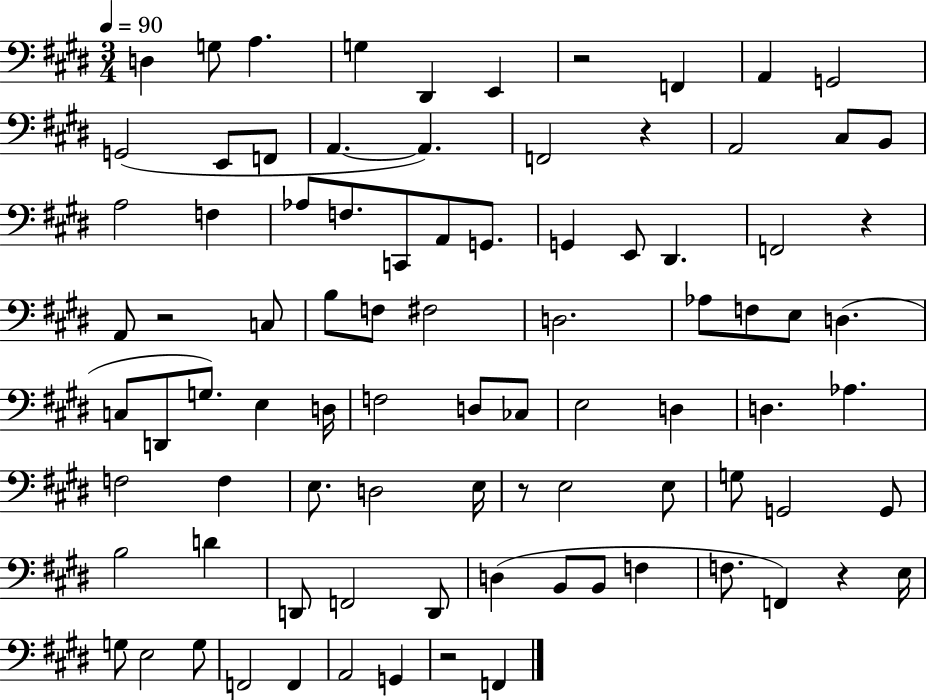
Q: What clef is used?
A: bass